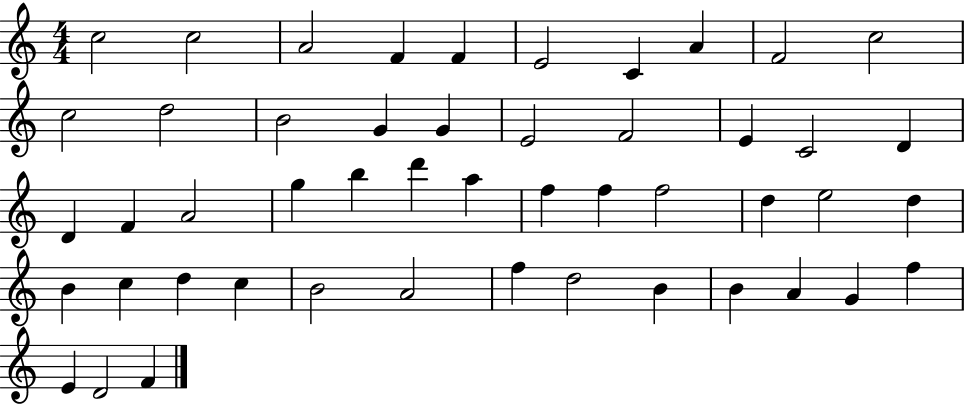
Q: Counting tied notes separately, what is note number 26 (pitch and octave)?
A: D6